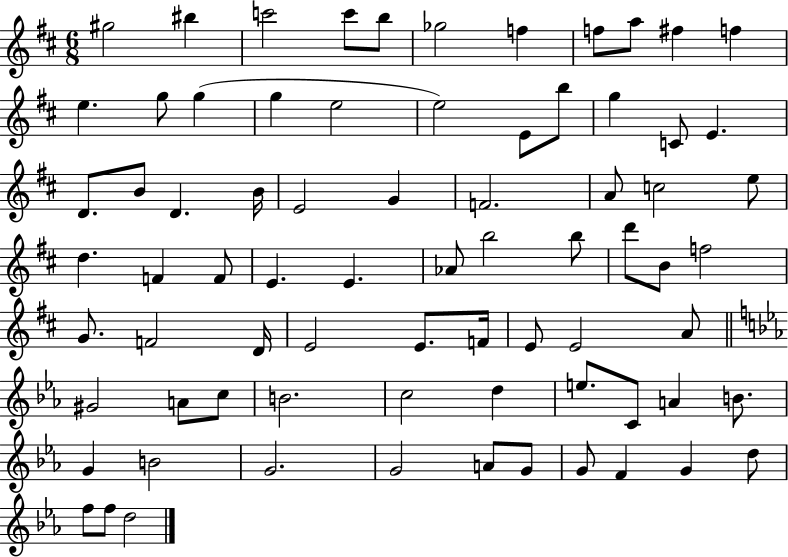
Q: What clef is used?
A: treble